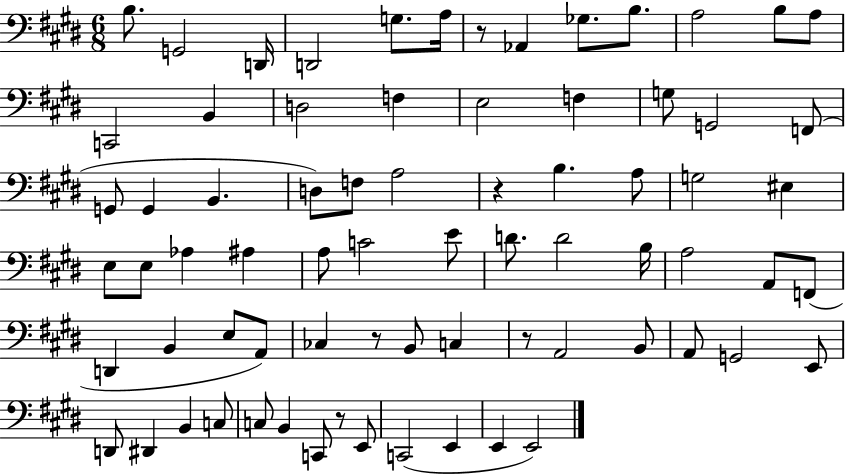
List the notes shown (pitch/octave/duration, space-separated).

B3/e. G2/h D2/s D2/h G3/e. A3/s R/e Ab2/q Gb3/e. B3/e. A3/h B3/e A3/e C2/h B2/q D3/h F3/q E3/h F3/q G3/e G2/h F2/e G2/e G2/q B2/q. D3/e F3/e A3/h R/q B3/q. A3/e G3/h E#3/q E3/e E3/e Ab3/q A#3/q A3/e C4/h E4/e D4/e. D4/h B3/s A3/h A2/e F2/e D2/q B2/q E3/e A2/e Cb3/q R/e B2/e C3/q R/e A2/h B2/e A2/e G2/h E2/e D2/e D#2/q B2/q C3/e C3/e B2/q C2/e R/e E2/e C2/h E2/q E2/q E2/h